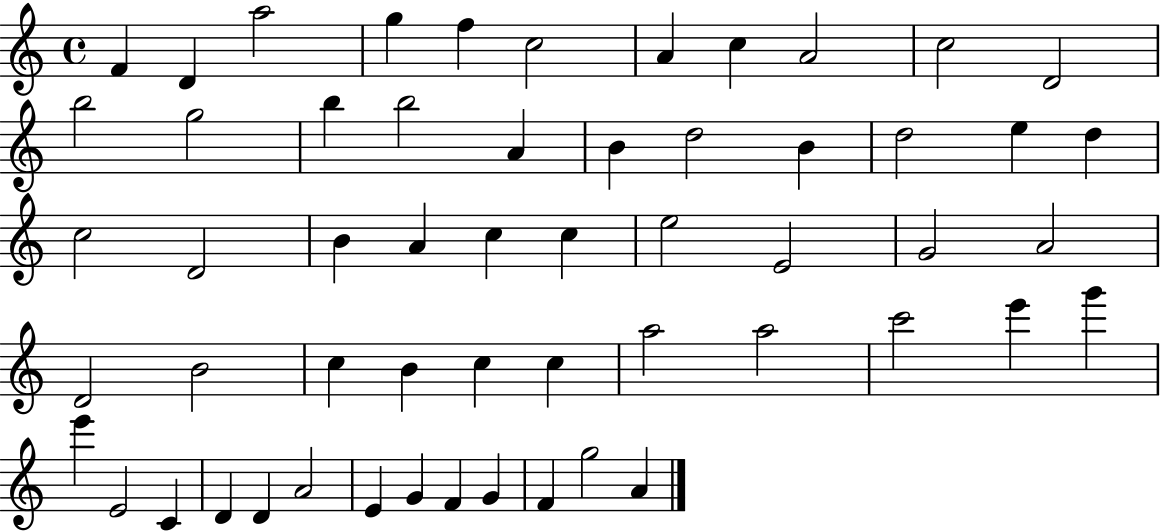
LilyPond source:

{
  \clef treble
  \time 4/4
  \defaultTimeSignature
  \key c \major
  f'4 d'4 a''2 | g''4 f''4 c''2 | a'4 c''4 a'2 | c''2 d'2 | \break b''2 g''2 | b''4 b''2 a'4 | b'4 d''2 b'4 | d''2 e''4 d''4 | \break c''2 d'2 | b'4 a'4 c''4 c''4 | e''2 e'2 | g'2 a'2 | \break d'2 b'2 | c''4 b'4 c''4 c''4 | a''2 a''2 | c'''2 e'''4 g'''4 | \break e'''4 e'2 c'4 | d'4 d'4 a'2 | e'4 g'4 f'4 g'4 | f'4 g''2 a'4 | \break \bar "|."
}